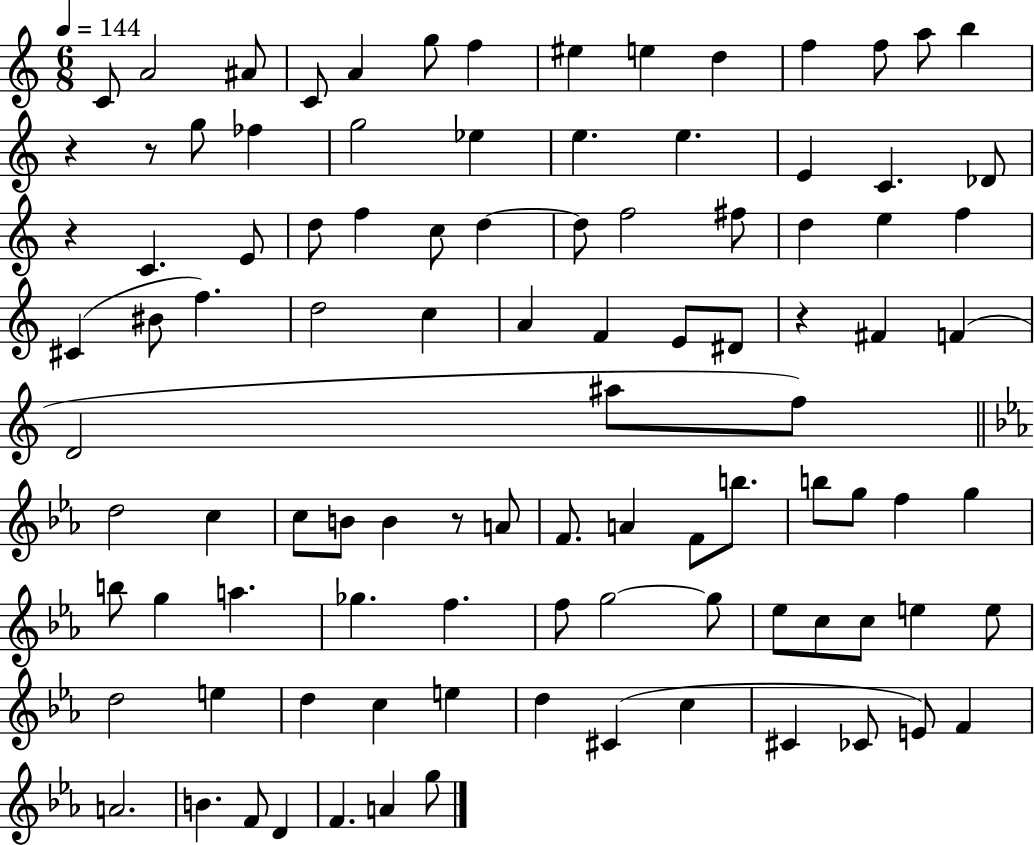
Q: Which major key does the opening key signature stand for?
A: C major